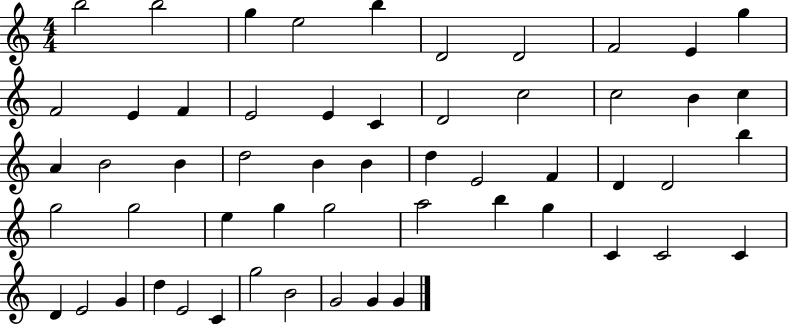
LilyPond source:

{
  \clef treble
  \numericTimeSignature
  \time 4/4
  \key c \major
  b''2 b''2 | g''4 e''2 b''4 | d'2 d'2 | f'2 e'4 g''4 | \break f'2 e'4 f'4 | e'2 e'4 c'4 | d'2 c''2 | c''2 b'4 c''4 | \break a'4 b'2 b'4 | d''2 b'4 b'4 | d''4 e'2 f'4 | d'4 d'2 b''4 | \break g''2 g''2 | e''4 g''4 g''2 | a''2 b''4 g''4 | c'4 c'2 c'4 | \break d'4 e'2 g'4 | d''4 e'2 c'4 | g''2 b'2 | g'2 g'4 g'4 | \break \bar "|."
}